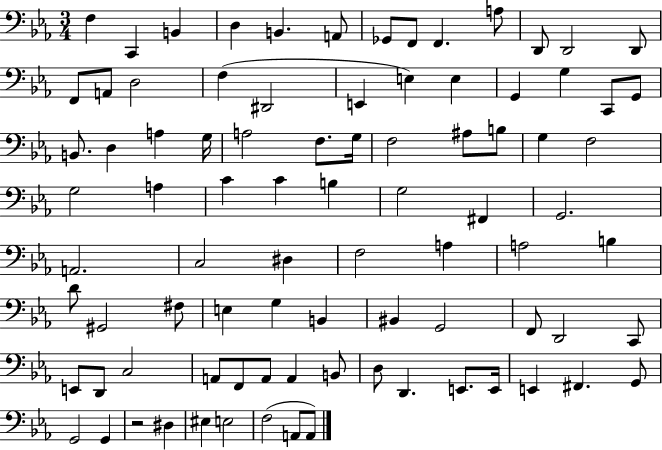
X:1
T:
M:3/4
L:1/8
K:Eb clef=bass
F,2 C,,2 =B,,2 | D,2 =B,,3 =A,, | _G,, F,, F,,3 =A, | D,, D,,4 D,, |
F,, =A,, D,4 | (F,2 ^D,,4 | =E,,2 =E,2) =E,2 | G,,2 G,2 C,, G,, |
=B,,3/2 D,2 =A,2 G,/2 | =A,4 F,3/2 G,/2 | F,4 ^A, =B, | G,2 F,4 |
G,4 =A,2 | C2 C2 =B,2 | G,4 ^F,,2 | G,,6 |
=A,,6 | C,4 ^D,2 | F,4 =A,2 | =A,4 =B,2 |
D ^G,,4 ^F, | =E,2 G,2 =B,,2 | ^B,,2 G,,4 | F,, D,,4 C,, |
=E,, D,, C,4 | =A,, F,, =A,, =A,,2 =B,, | D, D,,3 =E,,3/2 =E,,/2 | =E,,2 ^F,,3 G,, |
G,,4 G,,2 | z4 ^D,2 | ^E,2 =E,4 | (F,4 =A,, =A,,) |]